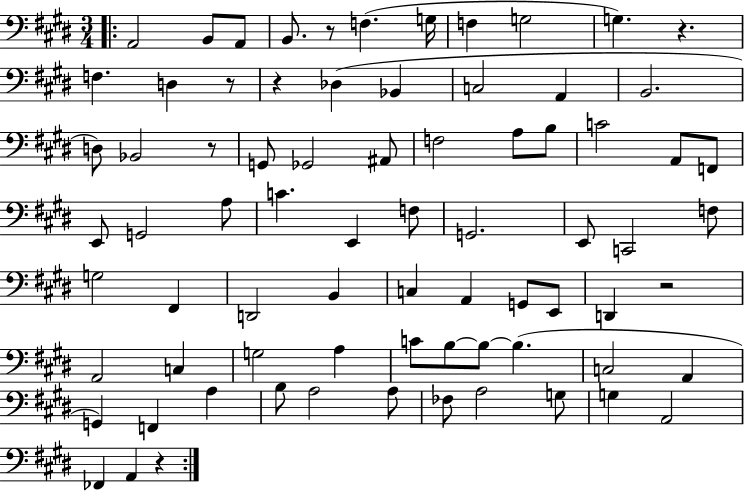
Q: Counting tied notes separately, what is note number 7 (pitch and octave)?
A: F3